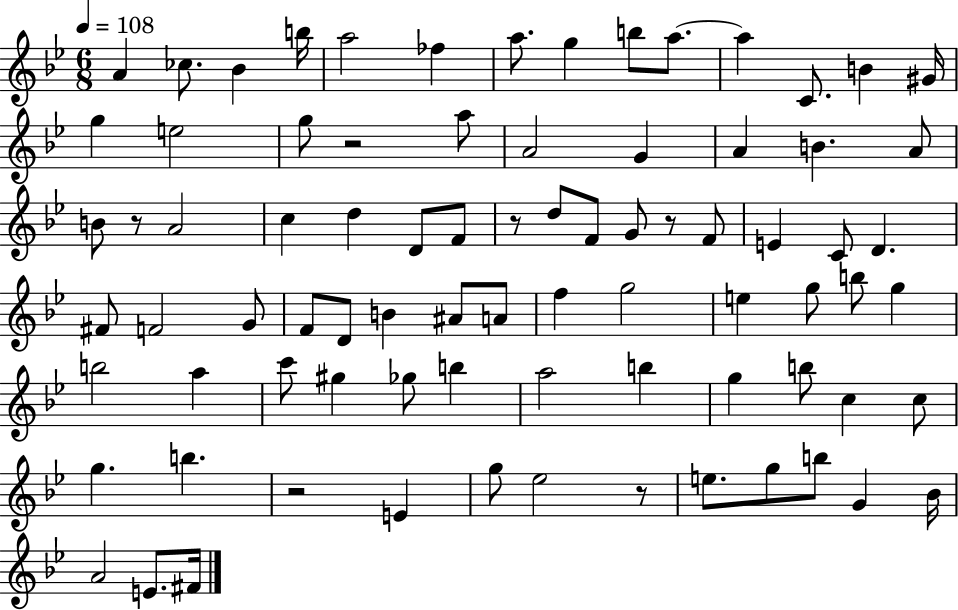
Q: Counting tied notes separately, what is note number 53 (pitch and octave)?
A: C6